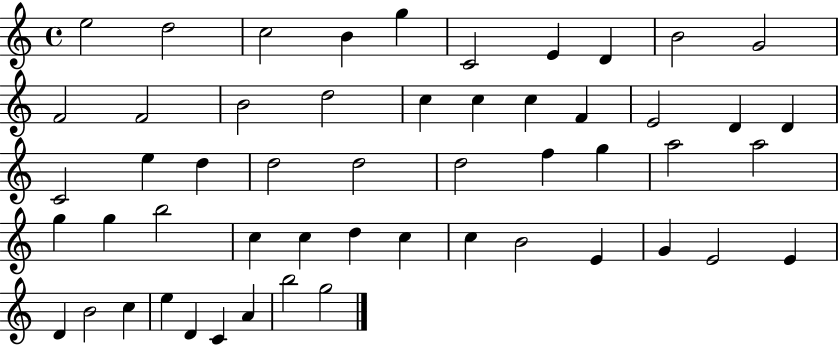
E5/h D5/h C5/h B4/q G5/q C4/h E4/q D4/q B4/h G4/h F4/h F4/h B4/h D5/h C5/q C5/q C5/q F4/q E4/h D4/q D4/q C4/h E5/q D5/q D5/h D5/h D5/h F5/q G5/q A5/h A5/h G5/q G5/q B5/h C5/q C5/q D5/q C5/q C5/q B4/h E4/q G4/q E4/h E4/q D4/q B4/h C5/q E5/q D4/q C4/q A4/q B5/h G5/h